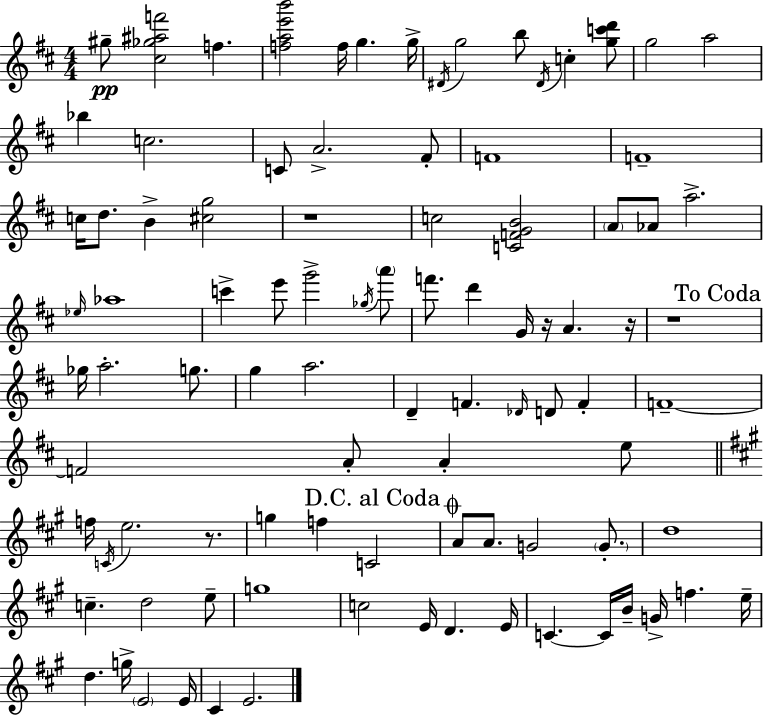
G#5/e [C#5,Gb5,A#5,F6]/h F5/q. [F5,A5,E6,B6]/h F5/s G5/q. G5/s {D#4/s} G5/h B5/e {D#4/s} C5/q [G5,C6,D6]/e G5/h A5/h Bb5/q C5/h. C4/e A4/h. F#4/e F4/w F4/w C5/s D5/e. B4/q [C#5,G5]/h R/w C5/h [C4,F4,G4,B4]/h A4/e Ab4/e A5/h. {Eb5/s} Ab5/w C6/q E6/e G6/h {Gb5/s} A6/e F6/e. D6/q G4/s R/s A4/q. R/s R/w Gb5/s A5/h. G5/e. G5/q A5/h. D4/q F4/q. {Db4/s} D4/e F4/q F4/w F4/h A4/e A4/q E5/e F5/s {C4/s} E5/h. R/e. G5/q F5/q C4/h A4/e A4/e. G4/h G4/e. D5/w C5/q. D5/h E5/e G5/w C5/h E4/s D4/q. E4/s C4/q. C4/s B4/s G4/s F5/q. E5/s D5/q. G5/s E4/h E4/s C#4/q E4/h.